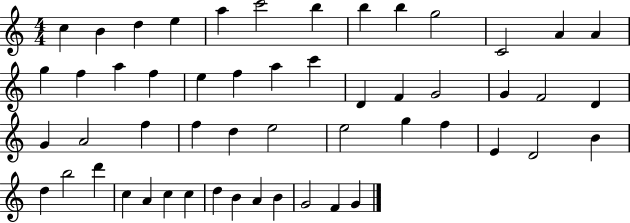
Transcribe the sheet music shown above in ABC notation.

X:1
T:
M:4/4
L:1/8
K:C
c2 B2 d2 e2 | a2 c'4 b2 | b2 b2 g4 | C4 A2 A2 |
g2 f2 a2 f2 | e2 f2 a2 c'2 | D2 F2 G4 | G2 F4 D2 |
G2 A4 f2 | f2 d2 e4 | e4 g2 f2 | E2 D4 B2 |
d2 b4 d'2 | c2 A2 c2 c2 | d2 B2 A2 B2 | G4 F2 G2 |]